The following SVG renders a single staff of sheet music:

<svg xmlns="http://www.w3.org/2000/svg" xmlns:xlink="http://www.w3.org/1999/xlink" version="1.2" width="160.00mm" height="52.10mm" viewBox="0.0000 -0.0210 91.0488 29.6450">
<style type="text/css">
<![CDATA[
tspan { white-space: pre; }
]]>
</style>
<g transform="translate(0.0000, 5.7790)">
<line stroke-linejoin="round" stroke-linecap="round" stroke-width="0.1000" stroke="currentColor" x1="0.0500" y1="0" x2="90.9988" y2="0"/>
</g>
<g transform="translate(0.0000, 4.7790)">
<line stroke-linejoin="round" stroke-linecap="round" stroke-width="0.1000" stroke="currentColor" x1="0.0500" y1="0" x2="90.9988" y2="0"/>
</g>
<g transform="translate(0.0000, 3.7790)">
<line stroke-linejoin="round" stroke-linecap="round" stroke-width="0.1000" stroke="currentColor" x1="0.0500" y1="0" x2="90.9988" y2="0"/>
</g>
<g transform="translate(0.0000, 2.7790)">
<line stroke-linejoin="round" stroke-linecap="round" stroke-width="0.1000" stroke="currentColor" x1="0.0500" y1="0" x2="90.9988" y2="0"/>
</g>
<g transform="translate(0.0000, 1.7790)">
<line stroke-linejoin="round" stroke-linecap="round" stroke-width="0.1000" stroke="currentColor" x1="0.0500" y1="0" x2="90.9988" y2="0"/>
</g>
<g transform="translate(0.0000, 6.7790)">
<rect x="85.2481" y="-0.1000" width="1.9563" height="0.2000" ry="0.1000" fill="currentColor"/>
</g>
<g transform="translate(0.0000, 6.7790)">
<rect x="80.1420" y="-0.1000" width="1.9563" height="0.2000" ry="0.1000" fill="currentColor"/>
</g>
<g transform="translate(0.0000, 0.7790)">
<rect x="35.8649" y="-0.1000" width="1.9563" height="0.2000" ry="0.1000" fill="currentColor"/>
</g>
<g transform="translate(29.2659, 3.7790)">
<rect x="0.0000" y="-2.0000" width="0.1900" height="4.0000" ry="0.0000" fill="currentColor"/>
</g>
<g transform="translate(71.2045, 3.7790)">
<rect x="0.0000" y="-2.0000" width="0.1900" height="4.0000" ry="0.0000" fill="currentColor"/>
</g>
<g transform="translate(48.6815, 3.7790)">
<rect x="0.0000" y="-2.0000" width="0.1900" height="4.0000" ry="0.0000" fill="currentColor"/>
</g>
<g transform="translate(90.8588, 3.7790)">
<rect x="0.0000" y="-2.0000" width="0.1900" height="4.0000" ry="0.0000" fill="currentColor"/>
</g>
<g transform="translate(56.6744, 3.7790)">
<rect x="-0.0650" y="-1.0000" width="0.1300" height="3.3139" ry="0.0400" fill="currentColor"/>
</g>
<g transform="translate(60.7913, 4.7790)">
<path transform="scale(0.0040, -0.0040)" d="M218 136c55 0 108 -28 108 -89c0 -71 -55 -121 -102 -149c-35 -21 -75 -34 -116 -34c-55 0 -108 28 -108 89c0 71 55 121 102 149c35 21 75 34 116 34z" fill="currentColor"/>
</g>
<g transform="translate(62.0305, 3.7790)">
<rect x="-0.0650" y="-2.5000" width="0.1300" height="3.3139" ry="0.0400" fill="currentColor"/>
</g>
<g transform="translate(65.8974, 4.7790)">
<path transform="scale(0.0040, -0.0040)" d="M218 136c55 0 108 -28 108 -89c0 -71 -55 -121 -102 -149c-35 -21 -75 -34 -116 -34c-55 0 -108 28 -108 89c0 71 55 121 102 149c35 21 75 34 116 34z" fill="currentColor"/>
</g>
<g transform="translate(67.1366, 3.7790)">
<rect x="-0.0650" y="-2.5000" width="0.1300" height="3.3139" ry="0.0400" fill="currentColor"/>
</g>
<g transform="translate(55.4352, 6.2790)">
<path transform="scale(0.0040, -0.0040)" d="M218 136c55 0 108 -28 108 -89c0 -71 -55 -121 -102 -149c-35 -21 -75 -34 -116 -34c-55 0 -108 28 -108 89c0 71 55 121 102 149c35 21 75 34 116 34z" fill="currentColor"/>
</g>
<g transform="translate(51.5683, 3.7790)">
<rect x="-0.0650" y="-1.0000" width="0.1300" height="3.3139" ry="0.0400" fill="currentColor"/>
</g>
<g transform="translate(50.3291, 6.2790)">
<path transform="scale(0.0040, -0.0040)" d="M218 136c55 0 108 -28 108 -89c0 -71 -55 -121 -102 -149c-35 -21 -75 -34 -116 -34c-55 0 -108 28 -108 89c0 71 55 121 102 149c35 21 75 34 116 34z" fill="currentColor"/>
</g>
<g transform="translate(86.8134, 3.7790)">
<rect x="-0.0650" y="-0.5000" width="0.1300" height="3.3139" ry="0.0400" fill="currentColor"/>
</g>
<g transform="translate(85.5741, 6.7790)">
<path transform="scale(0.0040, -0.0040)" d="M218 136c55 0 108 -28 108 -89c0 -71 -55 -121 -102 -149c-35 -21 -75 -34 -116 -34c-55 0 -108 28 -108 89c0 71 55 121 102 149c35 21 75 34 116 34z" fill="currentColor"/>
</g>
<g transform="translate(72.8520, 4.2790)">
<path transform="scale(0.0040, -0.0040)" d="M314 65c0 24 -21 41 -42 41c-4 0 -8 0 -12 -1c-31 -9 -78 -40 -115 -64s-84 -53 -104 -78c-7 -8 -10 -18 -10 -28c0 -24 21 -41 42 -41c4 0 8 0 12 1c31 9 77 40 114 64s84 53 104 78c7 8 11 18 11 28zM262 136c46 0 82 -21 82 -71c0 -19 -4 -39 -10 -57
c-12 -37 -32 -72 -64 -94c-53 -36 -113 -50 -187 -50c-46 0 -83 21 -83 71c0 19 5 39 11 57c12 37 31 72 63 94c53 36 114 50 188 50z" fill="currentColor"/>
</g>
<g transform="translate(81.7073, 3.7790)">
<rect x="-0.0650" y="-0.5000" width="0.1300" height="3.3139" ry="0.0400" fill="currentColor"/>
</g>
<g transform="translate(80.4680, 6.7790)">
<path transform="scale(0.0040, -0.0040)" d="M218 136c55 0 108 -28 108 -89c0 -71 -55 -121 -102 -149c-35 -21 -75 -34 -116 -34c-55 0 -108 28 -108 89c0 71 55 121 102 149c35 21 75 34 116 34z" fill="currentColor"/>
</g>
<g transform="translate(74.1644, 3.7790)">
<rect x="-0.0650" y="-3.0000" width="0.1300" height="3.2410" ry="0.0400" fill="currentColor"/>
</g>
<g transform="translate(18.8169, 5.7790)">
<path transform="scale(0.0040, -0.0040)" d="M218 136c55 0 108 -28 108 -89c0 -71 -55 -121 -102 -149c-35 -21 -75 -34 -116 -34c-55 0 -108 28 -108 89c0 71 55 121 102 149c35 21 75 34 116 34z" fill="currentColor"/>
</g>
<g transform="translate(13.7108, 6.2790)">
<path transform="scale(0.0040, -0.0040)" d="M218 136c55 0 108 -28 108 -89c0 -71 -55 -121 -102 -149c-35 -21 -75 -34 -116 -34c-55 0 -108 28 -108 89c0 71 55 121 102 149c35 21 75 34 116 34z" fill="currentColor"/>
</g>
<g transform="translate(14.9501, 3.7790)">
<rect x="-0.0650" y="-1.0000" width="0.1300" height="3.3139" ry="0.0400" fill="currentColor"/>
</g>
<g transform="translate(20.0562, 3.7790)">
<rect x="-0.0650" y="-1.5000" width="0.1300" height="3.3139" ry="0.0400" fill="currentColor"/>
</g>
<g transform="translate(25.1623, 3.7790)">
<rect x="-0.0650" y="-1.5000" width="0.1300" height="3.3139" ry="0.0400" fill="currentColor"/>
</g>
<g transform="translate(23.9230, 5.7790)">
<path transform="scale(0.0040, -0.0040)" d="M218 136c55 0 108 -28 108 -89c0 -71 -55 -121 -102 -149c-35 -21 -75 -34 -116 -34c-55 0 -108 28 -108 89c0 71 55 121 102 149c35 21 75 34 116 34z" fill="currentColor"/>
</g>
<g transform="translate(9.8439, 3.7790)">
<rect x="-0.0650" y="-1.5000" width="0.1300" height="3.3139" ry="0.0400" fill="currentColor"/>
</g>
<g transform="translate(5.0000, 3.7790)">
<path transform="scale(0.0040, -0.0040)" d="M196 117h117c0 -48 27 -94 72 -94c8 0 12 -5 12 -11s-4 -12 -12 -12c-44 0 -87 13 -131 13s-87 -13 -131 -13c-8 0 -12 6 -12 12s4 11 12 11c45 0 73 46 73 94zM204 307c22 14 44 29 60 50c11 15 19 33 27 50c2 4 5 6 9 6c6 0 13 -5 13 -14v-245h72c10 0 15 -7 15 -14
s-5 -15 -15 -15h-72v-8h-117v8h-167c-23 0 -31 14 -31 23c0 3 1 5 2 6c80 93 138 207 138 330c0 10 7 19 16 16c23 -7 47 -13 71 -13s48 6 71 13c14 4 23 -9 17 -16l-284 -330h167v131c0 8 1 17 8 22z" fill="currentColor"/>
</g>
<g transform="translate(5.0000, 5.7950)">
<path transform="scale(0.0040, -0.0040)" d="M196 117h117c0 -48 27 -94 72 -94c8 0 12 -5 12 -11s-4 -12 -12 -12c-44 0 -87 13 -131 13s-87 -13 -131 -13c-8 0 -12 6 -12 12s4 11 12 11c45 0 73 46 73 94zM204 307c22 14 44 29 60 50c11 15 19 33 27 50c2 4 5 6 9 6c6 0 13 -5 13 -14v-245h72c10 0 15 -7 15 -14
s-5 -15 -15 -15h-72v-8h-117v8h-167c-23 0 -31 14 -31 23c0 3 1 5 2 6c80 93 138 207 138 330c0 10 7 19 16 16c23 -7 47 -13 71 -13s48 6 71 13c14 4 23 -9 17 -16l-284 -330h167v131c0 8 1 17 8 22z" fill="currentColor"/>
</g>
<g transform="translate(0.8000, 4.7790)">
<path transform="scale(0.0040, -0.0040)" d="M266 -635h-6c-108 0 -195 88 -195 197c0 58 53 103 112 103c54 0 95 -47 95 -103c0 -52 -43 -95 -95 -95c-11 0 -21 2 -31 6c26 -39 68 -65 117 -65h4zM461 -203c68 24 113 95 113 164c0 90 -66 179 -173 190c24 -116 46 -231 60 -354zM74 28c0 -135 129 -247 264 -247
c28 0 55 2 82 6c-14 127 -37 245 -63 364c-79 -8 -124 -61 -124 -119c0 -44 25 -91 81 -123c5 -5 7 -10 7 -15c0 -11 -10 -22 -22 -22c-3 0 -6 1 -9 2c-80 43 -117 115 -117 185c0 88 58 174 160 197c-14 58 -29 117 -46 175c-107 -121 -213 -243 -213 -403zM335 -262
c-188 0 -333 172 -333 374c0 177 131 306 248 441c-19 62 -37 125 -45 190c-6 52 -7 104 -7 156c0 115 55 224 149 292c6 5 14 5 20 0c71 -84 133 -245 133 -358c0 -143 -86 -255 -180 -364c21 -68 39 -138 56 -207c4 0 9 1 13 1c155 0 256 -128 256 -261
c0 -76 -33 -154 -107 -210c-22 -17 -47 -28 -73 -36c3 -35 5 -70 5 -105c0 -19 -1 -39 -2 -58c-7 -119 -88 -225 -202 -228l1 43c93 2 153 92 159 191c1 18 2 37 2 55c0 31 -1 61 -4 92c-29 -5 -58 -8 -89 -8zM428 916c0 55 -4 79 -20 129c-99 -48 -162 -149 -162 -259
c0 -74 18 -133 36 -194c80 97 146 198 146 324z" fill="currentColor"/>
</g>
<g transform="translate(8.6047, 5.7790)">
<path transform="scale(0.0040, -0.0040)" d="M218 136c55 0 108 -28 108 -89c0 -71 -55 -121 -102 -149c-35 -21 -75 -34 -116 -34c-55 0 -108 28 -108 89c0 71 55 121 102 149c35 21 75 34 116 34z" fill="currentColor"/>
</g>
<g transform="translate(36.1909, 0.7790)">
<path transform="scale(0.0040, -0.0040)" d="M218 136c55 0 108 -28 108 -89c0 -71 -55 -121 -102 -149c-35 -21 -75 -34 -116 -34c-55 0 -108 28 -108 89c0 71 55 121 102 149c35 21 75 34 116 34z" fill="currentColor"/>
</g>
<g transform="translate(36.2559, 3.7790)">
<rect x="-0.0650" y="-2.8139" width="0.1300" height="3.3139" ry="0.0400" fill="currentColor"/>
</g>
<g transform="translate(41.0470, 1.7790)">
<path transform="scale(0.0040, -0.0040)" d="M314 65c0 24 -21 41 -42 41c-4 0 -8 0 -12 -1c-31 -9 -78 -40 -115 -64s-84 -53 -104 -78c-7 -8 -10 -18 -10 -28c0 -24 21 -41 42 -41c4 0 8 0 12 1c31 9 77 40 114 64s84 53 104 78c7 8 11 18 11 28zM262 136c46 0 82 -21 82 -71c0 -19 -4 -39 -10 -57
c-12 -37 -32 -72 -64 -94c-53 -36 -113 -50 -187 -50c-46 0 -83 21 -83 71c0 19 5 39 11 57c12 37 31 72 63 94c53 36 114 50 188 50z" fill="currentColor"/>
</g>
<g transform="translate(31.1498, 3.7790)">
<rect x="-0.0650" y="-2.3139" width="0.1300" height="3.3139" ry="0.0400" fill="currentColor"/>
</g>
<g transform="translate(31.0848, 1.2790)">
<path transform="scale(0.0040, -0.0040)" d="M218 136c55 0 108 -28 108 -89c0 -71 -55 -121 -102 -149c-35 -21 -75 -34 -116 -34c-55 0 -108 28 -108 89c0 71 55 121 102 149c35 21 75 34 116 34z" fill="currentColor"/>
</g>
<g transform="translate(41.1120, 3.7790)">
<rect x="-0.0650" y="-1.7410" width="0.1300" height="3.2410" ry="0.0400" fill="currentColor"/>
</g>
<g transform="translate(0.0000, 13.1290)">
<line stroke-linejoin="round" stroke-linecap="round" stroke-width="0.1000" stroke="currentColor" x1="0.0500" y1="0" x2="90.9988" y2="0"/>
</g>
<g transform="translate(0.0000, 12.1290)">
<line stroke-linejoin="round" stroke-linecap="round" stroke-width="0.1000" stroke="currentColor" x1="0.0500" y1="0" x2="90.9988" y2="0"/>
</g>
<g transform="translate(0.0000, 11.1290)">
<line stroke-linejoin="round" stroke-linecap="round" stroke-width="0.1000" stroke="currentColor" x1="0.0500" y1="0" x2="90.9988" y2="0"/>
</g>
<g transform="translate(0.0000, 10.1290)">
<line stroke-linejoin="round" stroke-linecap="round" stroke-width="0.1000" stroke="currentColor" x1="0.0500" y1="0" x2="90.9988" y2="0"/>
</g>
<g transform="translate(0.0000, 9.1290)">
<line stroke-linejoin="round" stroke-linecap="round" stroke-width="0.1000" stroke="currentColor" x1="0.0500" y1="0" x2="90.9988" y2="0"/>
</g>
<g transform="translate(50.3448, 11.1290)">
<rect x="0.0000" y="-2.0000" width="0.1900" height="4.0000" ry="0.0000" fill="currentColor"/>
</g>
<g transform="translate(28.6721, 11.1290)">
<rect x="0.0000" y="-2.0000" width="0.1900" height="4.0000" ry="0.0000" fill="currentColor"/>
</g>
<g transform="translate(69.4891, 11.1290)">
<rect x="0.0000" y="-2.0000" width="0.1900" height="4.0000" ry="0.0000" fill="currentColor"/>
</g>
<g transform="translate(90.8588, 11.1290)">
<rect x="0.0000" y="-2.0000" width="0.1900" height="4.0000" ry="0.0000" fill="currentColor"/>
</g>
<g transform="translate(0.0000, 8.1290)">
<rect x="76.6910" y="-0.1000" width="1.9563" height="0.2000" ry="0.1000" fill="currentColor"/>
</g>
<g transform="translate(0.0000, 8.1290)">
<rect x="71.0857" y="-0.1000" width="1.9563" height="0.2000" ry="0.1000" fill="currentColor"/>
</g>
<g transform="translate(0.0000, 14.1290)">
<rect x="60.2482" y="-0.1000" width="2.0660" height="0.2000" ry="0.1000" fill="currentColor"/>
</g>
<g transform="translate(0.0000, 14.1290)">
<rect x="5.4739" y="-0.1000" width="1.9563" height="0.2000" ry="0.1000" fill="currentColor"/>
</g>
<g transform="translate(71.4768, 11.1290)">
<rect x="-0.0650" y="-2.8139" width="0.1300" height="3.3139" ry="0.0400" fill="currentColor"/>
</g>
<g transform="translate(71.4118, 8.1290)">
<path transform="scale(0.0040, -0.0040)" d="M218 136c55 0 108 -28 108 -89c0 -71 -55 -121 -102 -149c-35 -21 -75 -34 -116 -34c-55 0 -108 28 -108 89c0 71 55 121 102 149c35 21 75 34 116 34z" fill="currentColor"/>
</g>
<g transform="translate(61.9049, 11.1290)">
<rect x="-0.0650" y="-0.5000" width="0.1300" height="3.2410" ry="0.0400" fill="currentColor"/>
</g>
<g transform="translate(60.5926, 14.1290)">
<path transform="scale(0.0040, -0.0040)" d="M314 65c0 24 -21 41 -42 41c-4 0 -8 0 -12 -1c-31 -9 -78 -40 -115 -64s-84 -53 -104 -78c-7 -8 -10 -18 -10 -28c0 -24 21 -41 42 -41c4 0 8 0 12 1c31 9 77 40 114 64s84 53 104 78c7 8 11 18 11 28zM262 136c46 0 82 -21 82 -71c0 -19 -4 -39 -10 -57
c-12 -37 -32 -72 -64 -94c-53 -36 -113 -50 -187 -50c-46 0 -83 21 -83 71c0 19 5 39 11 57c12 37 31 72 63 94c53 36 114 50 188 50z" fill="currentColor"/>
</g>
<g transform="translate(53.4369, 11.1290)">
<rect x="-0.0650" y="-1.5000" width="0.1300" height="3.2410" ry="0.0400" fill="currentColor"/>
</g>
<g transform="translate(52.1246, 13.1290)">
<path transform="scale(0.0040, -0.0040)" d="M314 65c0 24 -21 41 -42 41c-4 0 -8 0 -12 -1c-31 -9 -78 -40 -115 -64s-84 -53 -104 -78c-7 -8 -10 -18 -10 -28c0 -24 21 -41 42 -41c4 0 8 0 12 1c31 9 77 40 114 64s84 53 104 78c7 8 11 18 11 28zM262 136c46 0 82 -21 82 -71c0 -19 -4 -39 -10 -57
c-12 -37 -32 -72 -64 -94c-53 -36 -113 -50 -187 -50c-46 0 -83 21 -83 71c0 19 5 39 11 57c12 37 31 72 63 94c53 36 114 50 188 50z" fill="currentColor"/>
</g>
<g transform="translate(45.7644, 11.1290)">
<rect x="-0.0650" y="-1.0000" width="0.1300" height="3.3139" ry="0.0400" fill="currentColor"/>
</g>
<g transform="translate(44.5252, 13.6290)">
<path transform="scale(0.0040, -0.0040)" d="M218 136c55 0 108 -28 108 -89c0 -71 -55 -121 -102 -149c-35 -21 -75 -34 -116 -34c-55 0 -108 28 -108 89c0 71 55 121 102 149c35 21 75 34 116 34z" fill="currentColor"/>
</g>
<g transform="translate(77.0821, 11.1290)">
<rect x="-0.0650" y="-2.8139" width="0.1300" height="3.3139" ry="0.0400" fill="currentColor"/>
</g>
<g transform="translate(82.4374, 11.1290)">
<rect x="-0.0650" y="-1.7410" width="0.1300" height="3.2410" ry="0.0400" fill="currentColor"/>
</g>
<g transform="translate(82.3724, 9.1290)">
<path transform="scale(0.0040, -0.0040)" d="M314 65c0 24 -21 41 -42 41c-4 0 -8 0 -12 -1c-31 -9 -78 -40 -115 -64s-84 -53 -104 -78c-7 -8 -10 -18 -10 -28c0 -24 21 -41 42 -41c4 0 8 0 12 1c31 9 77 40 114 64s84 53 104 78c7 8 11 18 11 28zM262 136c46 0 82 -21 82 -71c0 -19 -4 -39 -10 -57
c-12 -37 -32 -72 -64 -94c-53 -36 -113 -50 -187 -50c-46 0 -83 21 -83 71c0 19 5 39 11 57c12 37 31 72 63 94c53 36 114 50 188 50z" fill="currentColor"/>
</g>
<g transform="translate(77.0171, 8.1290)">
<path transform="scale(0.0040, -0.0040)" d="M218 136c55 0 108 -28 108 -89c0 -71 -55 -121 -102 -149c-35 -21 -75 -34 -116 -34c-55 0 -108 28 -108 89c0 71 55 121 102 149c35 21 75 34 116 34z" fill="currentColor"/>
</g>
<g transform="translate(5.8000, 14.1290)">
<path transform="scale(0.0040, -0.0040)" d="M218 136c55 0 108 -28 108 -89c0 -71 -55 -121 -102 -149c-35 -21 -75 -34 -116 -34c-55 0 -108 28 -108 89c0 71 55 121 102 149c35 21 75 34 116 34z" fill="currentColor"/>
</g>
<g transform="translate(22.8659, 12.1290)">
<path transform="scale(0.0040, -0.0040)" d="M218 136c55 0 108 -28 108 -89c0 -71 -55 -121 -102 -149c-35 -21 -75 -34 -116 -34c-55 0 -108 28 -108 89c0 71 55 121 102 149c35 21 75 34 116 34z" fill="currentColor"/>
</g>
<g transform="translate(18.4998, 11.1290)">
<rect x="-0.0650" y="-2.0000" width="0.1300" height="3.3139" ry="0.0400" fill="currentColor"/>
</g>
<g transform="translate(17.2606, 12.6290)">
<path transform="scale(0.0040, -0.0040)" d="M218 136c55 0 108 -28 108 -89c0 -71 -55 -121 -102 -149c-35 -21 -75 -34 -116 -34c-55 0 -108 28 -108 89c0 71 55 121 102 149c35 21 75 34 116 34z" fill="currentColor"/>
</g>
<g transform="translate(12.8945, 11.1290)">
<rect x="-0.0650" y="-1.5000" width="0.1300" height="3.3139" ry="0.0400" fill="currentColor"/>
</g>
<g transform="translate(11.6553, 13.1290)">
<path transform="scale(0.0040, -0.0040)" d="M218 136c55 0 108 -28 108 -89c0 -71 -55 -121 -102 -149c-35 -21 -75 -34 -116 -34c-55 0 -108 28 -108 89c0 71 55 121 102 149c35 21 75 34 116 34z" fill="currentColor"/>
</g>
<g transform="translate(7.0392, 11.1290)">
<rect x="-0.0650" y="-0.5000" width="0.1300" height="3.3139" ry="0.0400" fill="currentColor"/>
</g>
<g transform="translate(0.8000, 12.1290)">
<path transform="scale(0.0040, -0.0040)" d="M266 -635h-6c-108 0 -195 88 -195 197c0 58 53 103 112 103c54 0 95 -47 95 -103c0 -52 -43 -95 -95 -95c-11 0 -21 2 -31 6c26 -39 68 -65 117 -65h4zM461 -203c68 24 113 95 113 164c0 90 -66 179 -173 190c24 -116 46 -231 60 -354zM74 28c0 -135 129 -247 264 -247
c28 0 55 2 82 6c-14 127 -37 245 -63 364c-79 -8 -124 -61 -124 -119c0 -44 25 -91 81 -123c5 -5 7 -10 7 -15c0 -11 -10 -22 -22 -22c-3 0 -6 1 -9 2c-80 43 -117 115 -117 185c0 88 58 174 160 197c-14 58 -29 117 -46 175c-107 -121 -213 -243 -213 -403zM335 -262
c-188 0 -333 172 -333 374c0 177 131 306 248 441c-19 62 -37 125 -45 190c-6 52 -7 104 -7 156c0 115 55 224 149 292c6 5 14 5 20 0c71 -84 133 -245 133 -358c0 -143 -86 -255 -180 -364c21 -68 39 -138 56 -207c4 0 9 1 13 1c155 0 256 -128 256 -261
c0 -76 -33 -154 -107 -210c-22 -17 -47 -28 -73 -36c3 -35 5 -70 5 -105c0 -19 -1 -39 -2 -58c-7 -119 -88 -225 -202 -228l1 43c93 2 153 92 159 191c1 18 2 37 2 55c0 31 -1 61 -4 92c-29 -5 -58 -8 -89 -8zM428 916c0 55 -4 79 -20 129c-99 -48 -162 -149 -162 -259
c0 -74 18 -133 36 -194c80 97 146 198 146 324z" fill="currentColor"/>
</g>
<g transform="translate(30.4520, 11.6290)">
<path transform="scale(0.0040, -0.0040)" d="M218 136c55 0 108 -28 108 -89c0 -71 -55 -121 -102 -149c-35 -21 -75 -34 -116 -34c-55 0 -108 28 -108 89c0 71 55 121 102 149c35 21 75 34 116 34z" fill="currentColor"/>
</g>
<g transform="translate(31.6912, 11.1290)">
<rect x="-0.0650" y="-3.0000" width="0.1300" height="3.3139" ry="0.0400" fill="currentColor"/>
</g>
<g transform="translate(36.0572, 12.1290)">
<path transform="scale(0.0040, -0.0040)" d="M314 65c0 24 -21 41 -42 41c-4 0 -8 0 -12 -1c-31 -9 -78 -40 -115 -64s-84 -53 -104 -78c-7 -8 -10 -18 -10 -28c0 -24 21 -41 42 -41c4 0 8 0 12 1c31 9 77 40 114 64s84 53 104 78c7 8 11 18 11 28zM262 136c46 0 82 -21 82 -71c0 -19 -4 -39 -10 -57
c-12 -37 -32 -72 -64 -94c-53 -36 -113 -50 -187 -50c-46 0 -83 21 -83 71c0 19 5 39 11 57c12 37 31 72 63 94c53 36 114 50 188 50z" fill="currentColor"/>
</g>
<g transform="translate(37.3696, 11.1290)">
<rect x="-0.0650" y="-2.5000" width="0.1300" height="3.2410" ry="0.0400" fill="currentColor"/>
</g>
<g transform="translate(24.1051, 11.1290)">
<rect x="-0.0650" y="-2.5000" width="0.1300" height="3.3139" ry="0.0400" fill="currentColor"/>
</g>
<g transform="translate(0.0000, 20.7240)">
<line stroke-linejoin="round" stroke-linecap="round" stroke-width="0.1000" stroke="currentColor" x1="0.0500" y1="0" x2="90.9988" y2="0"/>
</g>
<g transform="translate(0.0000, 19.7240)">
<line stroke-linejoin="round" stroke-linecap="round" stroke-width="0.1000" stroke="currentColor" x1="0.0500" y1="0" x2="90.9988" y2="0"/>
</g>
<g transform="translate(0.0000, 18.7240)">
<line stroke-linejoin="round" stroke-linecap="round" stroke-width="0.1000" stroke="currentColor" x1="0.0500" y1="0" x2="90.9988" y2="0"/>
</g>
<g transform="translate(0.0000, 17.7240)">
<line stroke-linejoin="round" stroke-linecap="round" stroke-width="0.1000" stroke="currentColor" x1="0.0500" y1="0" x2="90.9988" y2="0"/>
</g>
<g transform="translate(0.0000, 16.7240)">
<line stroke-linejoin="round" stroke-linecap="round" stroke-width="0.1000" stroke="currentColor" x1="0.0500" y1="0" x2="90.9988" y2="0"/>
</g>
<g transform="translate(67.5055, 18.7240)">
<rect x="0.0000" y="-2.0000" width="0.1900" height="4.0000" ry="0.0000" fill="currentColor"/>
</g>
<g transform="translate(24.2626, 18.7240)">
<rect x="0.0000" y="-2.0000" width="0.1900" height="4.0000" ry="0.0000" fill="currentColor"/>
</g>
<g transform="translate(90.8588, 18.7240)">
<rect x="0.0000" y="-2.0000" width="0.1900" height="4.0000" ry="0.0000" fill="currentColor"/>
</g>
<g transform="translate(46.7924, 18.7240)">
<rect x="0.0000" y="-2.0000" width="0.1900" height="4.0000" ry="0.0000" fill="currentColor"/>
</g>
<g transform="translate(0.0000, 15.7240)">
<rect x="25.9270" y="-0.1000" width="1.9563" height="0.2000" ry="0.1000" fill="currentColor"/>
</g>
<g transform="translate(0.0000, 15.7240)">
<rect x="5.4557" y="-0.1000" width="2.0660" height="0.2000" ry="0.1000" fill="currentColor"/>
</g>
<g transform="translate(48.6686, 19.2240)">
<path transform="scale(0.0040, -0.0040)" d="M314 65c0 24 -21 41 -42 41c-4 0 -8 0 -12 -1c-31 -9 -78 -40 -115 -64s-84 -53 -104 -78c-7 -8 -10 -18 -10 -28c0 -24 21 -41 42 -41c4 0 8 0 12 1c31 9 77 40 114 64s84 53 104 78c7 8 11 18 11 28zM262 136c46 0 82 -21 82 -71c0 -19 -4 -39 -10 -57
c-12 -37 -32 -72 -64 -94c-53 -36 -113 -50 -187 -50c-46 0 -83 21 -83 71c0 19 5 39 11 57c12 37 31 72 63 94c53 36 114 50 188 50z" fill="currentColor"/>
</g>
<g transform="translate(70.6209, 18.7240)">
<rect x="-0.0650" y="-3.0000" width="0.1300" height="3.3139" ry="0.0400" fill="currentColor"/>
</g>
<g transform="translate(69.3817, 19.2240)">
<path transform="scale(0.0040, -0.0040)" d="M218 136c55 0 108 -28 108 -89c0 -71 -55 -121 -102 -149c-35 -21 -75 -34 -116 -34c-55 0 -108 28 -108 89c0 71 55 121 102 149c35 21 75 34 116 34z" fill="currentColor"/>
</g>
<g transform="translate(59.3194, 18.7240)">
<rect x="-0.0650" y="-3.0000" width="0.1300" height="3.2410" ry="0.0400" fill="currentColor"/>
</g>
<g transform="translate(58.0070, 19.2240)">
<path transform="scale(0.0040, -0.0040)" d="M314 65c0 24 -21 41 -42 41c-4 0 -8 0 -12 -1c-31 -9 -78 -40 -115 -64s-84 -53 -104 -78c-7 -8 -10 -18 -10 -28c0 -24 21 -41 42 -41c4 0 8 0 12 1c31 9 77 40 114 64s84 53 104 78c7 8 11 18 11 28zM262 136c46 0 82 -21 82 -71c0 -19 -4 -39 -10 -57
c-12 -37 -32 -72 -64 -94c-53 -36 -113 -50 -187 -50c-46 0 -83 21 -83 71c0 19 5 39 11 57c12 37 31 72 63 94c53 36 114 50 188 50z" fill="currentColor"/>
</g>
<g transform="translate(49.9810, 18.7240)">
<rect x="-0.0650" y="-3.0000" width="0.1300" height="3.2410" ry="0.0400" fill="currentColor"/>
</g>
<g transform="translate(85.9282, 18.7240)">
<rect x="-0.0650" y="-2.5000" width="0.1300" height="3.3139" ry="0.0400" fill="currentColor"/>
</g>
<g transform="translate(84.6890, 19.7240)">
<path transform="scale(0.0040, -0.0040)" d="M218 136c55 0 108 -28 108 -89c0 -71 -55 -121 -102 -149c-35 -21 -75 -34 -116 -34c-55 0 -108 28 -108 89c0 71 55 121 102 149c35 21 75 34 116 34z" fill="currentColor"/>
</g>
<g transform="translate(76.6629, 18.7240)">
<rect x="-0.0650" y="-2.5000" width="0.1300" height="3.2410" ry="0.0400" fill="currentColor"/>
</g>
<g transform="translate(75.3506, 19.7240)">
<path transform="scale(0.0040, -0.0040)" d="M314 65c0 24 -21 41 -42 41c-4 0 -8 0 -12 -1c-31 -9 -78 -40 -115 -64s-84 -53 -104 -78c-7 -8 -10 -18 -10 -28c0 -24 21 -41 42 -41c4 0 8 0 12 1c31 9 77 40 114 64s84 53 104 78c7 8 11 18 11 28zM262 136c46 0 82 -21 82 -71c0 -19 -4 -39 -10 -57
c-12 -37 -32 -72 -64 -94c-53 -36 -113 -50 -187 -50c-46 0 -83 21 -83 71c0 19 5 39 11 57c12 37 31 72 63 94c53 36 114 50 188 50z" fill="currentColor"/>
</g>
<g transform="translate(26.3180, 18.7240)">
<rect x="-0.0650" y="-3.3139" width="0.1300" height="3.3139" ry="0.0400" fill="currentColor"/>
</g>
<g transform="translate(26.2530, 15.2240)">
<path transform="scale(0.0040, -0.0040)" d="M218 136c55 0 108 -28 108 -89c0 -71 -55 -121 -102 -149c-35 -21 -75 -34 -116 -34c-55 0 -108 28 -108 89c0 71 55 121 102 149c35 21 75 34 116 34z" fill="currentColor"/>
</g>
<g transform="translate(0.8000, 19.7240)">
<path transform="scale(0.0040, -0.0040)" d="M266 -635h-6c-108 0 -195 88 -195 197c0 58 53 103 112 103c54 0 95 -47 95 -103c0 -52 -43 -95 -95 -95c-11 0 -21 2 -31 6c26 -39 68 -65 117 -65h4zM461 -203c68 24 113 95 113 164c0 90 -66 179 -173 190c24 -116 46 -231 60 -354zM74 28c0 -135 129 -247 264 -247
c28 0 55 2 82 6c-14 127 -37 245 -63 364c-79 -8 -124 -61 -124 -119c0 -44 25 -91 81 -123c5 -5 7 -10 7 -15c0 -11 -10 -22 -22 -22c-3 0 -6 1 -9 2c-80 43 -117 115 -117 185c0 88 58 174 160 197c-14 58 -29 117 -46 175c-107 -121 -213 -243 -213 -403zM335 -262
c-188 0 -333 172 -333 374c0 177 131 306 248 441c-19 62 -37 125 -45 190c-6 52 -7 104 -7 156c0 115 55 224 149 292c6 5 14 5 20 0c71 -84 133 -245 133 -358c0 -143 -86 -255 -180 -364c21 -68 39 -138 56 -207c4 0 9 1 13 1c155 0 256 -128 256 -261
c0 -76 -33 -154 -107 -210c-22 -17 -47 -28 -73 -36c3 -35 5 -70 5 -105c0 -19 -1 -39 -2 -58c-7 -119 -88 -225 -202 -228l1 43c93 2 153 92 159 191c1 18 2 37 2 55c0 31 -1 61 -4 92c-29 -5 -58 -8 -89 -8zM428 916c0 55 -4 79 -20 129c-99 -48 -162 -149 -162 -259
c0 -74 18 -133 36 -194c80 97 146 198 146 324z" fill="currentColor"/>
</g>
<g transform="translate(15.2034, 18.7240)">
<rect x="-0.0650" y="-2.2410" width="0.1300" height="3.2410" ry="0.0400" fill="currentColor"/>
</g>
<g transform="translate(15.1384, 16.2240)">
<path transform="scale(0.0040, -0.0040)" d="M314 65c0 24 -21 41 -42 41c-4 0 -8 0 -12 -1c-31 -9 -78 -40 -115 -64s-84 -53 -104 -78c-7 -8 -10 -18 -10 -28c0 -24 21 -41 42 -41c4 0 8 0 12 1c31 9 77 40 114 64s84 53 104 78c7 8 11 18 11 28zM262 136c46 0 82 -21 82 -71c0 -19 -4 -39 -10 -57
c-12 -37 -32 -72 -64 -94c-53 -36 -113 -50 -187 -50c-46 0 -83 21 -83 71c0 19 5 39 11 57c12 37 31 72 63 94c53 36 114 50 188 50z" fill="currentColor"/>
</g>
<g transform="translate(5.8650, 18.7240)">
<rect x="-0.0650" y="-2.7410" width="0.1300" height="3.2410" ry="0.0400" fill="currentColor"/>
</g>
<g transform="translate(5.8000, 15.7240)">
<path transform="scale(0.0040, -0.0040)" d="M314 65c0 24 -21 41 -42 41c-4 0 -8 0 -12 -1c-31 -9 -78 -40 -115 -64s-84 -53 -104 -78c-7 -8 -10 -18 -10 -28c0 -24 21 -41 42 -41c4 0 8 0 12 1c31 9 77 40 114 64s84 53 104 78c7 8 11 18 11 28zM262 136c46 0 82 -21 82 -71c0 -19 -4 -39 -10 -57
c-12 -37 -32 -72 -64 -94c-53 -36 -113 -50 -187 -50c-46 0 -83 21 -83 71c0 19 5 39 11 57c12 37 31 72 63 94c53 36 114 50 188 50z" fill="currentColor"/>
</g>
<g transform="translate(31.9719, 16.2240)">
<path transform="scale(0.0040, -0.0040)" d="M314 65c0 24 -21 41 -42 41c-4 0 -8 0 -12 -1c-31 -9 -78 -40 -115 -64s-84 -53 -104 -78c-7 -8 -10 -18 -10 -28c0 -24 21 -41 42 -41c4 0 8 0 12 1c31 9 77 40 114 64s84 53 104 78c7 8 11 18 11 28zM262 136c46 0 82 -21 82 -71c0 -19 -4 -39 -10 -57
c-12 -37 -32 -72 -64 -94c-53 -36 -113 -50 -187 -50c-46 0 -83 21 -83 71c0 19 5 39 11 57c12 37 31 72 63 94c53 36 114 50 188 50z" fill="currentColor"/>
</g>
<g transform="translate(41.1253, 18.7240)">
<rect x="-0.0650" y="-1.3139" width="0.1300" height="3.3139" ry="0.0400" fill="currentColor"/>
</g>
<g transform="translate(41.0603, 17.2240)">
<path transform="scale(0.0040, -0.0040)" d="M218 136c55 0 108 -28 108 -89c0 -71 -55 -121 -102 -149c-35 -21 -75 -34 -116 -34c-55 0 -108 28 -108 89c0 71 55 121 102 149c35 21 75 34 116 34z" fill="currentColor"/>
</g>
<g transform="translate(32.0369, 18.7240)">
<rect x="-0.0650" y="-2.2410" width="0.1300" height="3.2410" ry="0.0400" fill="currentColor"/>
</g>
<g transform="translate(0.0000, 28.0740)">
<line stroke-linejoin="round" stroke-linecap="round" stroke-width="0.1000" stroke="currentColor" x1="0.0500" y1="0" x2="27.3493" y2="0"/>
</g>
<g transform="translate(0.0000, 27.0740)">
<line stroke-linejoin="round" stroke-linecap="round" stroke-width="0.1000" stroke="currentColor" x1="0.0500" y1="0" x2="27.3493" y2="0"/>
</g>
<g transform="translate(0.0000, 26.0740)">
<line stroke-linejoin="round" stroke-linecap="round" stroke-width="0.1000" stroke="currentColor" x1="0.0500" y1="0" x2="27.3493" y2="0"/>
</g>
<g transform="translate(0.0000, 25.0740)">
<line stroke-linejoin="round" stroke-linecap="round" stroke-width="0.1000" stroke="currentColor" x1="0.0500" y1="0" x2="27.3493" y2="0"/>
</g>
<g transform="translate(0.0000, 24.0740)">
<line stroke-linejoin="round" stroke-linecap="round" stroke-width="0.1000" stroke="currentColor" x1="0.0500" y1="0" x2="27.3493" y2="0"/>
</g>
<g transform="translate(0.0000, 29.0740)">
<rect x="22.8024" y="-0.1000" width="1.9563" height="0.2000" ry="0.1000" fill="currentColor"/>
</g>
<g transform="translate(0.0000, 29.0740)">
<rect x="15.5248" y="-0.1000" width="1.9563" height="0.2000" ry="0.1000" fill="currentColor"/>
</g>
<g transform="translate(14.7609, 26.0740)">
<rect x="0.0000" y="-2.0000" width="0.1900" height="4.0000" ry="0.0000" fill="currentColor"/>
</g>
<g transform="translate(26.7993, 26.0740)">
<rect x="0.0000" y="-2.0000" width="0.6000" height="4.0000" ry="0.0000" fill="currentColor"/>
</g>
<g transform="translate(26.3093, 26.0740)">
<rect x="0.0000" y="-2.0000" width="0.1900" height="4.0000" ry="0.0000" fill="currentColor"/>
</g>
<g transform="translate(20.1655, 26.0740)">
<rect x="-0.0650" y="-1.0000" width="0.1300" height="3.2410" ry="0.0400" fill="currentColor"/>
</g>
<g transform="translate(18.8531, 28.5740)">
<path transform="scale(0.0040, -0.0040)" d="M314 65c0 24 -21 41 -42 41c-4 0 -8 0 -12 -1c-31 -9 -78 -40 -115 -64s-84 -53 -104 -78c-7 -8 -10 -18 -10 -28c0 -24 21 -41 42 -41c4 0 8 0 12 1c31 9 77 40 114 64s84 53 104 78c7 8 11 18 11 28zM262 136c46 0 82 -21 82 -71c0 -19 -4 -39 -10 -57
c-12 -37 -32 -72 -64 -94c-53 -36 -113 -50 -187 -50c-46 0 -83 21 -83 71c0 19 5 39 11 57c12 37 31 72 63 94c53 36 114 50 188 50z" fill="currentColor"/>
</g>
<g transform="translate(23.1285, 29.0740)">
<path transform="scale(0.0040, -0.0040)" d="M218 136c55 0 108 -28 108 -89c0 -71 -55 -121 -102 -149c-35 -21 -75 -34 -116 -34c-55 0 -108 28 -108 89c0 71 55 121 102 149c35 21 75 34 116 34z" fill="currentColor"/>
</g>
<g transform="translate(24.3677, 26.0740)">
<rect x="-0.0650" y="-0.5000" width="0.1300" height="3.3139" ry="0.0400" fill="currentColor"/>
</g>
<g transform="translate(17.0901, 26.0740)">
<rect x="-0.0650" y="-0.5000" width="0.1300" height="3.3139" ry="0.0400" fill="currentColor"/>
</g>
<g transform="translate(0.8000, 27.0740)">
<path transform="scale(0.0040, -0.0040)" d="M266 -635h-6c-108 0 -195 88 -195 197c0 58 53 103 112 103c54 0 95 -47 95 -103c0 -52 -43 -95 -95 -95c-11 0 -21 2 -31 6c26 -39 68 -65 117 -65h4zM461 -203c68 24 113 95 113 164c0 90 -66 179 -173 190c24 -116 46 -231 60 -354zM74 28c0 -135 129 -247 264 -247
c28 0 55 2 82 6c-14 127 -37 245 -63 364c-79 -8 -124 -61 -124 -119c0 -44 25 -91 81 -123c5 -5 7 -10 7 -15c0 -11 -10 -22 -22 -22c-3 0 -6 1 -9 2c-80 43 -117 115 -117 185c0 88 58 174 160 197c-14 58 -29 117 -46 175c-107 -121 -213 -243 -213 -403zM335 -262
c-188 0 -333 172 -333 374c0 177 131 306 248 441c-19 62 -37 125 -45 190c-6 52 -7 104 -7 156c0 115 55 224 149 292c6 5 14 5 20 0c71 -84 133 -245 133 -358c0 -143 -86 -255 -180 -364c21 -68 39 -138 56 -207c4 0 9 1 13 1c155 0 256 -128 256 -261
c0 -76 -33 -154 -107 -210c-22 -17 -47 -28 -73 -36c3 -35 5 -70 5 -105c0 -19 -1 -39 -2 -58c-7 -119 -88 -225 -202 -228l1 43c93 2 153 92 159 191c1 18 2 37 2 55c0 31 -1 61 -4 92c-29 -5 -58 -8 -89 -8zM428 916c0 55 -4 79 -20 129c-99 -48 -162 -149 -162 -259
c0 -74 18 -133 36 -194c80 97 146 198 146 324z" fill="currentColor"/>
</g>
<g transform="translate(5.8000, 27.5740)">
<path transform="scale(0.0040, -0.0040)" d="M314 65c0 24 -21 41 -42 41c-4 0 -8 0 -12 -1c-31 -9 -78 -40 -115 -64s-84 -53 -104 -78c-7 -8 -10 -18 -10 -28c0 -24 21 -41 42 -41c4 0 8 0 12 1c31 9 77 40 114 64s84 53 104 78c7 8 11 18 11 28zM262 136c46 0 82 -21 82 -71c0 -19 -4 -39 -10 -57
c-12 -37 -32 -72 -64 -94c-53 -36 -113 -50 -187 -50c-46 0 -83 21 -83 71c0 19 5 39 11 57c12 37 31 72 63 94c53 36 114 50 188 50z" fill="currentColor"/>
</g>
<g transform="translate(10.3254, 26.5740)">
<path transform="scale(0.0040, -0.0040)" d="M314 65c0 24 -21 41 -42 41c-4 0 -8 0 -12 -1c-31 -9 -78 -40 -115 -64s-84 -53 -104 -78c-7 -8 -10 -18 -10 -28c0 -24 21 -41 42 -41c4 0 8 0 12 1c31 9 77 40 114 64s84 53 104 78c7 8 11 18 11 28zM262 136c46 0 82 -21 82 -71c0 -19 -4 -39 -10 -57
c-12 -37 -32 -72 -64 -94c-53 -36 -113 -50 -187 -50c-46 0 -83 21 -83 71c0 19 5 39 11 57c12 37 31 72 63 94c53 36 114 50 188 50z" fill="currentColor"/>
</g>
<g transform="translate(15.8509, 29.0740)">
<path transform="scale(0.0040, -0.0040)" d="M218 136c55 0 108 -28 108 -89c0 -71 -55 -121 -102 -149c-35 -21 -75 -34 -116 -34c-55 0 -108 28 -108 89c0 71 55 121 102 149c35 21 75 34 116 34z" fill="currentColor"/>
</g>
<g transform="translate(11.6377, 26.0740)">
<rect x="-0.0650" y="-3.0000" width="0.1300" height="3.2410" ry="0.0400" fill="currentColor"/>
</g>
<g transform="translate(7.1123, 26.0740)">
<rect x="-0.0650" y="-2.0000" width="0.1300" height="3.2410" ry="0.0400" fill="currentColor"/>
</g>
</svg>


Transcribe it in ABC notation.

X:1
T:
M:4/4
L:1/8
K:C
E2 D2 E2 E2 | g2 a2 f4 | D2 D2 G2 G2 | A4 C2 C2 |
C2 E2 F2 G2 | A2 G4 D2 | E4 C4 | a2 a2 f4 |
a4 g4 | b2 g4 e2 | A4 A4 | A2 G4 G2 |
F4 A4 | C2 D4 C2 |]